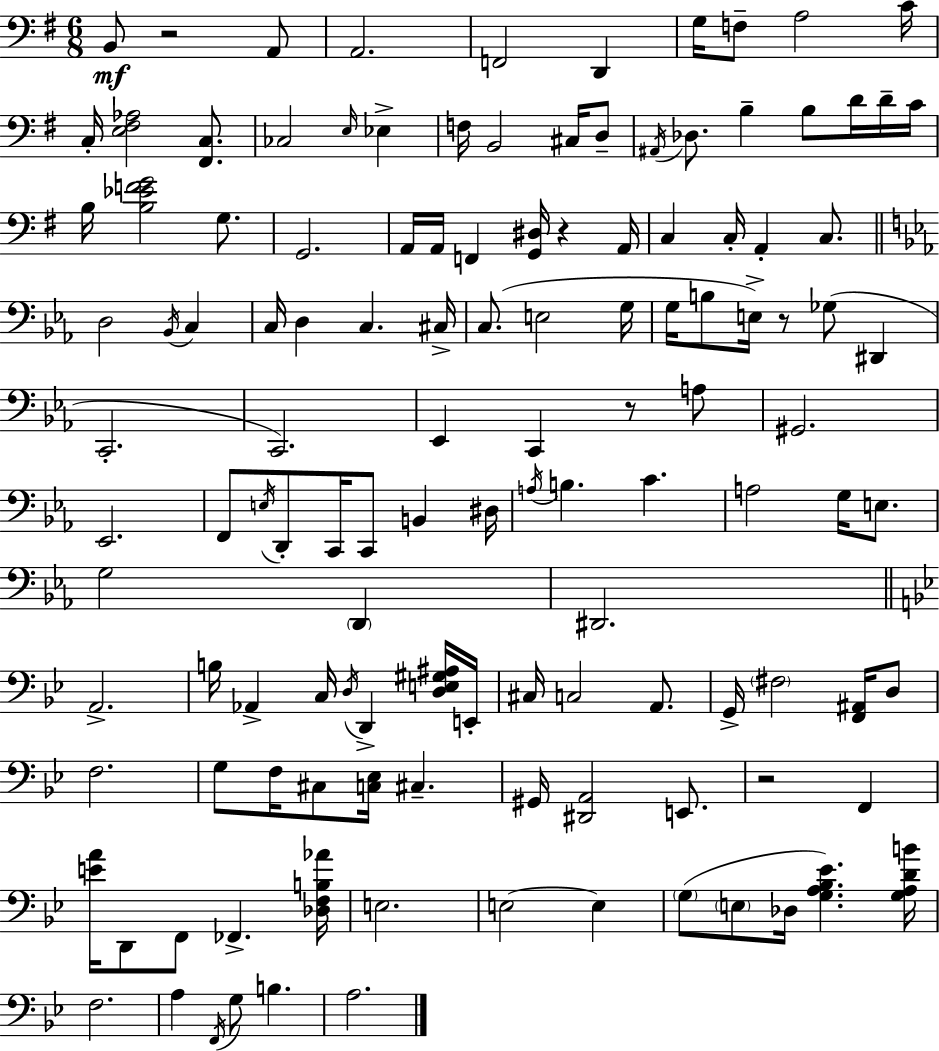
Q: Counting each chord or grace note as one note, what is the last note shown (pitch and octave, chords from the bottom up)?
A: A3